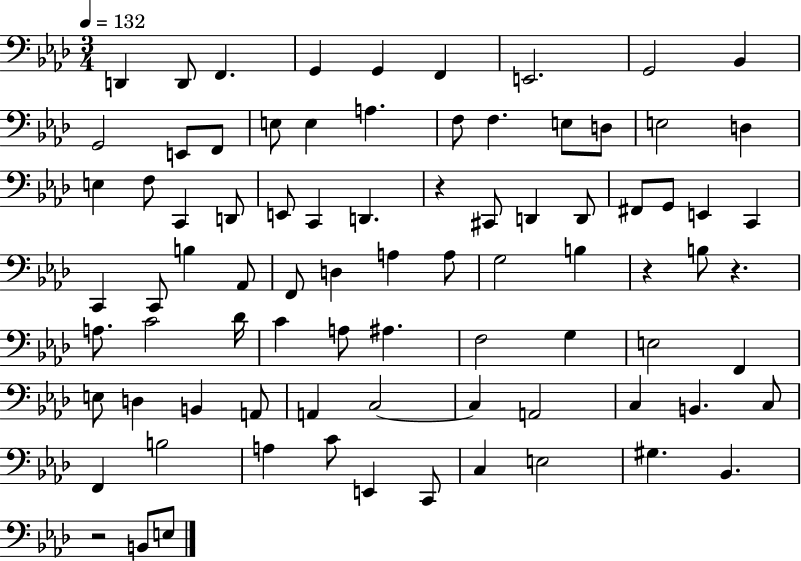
{
  \clef bass
  \numericTimeSignature
  \time 3/4
  \key aes \major
  \tempo 4 = 132
  d,4 d,8 f,4. | g,4 g,4 f,4 | e,2. | g,2 bes,4 | \break g,2 e,8 f,8 | e8 e4 a4. | f8 f4. e8 d8 | e2 d4 | \break e4 f8 c,4 d,8 | e,8 c,4 d,4. | r4 cis,8 d,4 d,8 | fis,8 g,8 e,4 c,4 | \break c,4 c,8 b4 aes,8 | f,8 d4 a4 a8 | g2 b4 | r4 b8 r4. | \break a8. c'2 des'16 | c'4 a8 ais4. | f2 g4 | e2 f,4 | \break e8 d4 b,4 a,8 | a,4 c2~ | c4 a,2 | c4 b,4. c8 | \break f,4 b2 | a4 c'8 e,4 c,8 | c4 e2 | gis4. bes,4. | \break r2 b,8 e8 | \bar "|."
}